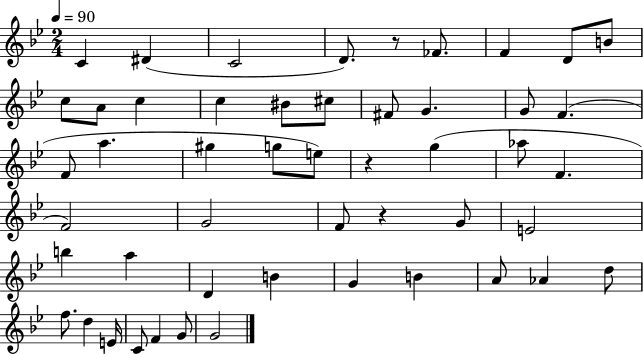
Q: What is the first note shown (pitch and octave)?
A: C4